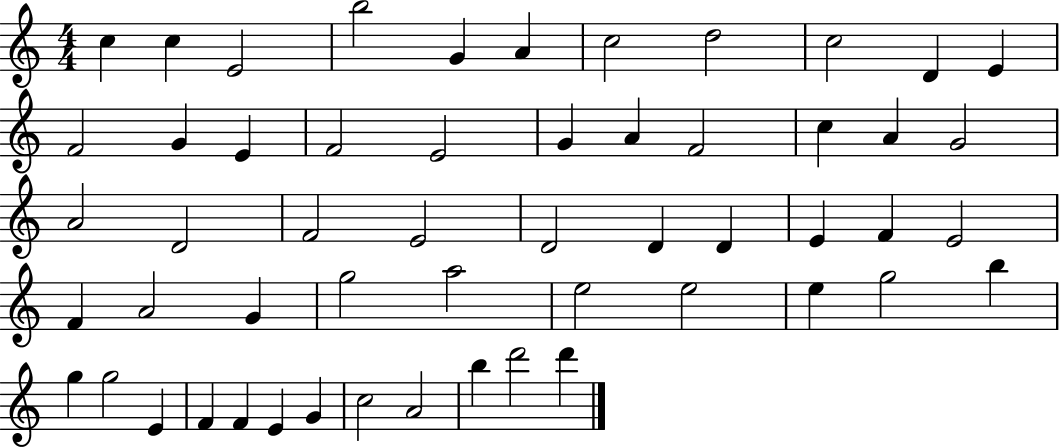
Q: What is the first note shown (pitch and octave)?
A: C5